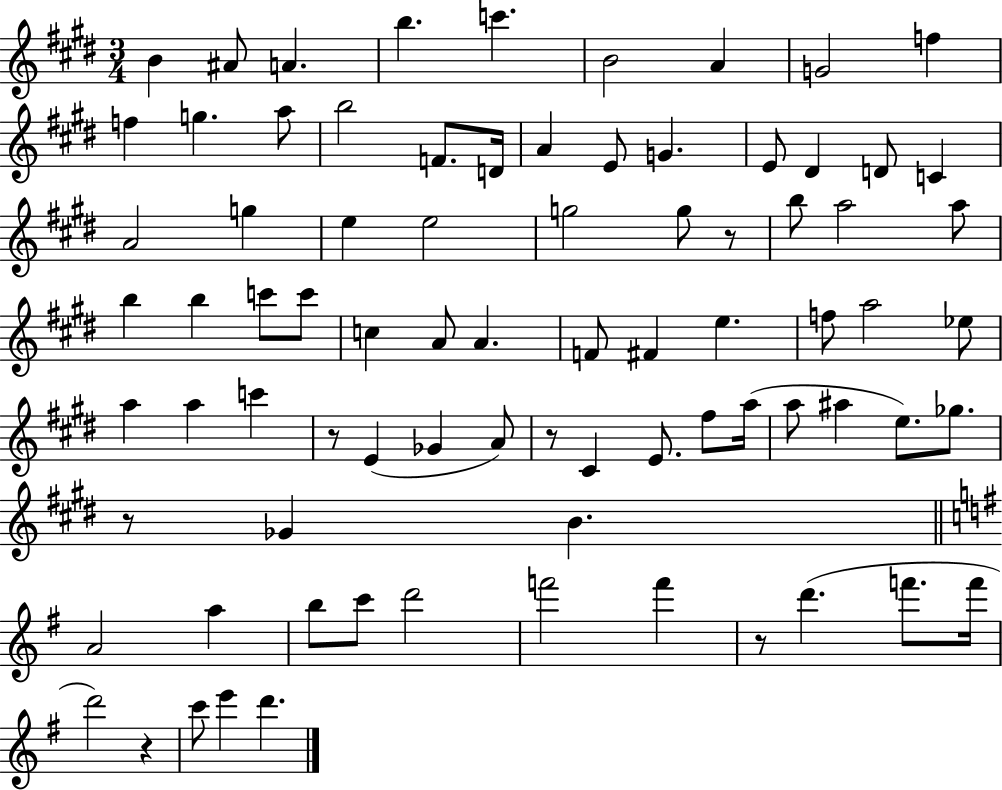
X:1
T:
M:3/4
L:1/8
K:E
B2 ^A =A3 | b3 =c'3 | B4 A2 | =G4 =f2 |
=f2 =g3 a | b4 =F3/2 =D/2 | A2 E =G3 | E D2 =D =C2 |
A4 =g2 | e2 e4 | =g4 =g z | b a4 a |
b2 b2 =c' =c' | =c2 A A3 | =F ^F2 e3 | =f a4 _e |
a2 a2 =c'2 | z (E2 _G2 A) | z C2 E3/2 f (a/2 | a ^a2 e3/2) _g3/2 |
z _G2 B3 ||
K:Em
A4 a2 | b c' d'4 | =f'4 =f'2 | z (d'3 =f'3/2 =f'/2 |
d'4) z2 | c' e'2 d'3 |]